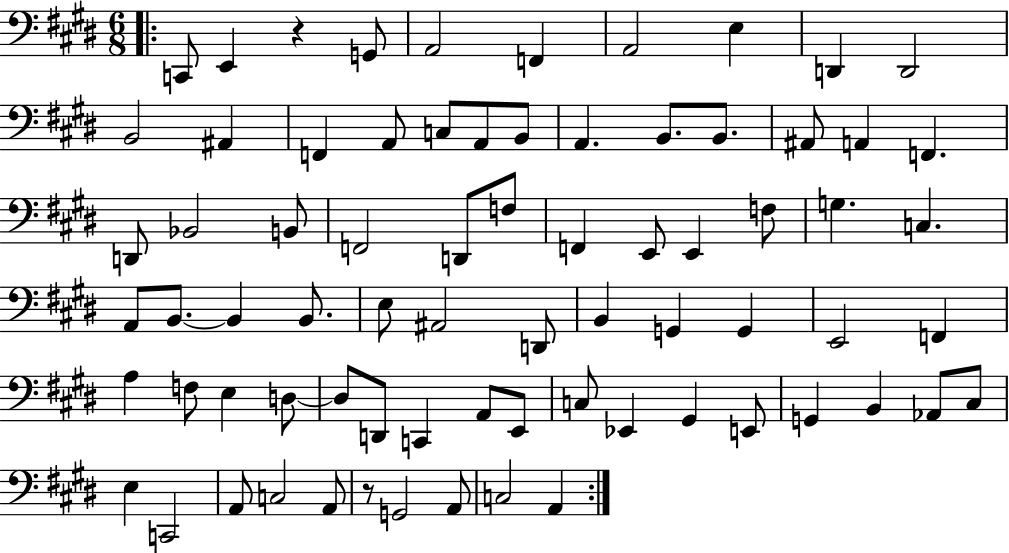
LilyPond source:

{
  \clef bass
  \numericTimeSignature
  \time 6/8
  \key e \major
  \repeat volta 2 { \bar ".|:" c,8 e,4 r4 g,8 | a,2 f,4 | a,2 e4 | d,4 d,2 | \break b,2 ais,4 | f,4 a,8 c8 a,8 b,8 | a,4. b,8. b,8. | ais,8 a,4 f,4. | \break d,8 bes,2 b,8 | f,2 d,8 f8 | f,4 e,8 e,4 f8 | g4. c4. | \break a,8 b,8.~ b,4 b,8. | e8 ais,2 d,8 | b,4 g,4 g,4 | e,2 f,4 | \break a4 f8 e4 d8~ | d8 d,8 c,4 a,8 e,8 | c8 ees,4 gis,4 e,8 | g,4 b,4 aes,8 cis8 | \break e4 c,2 | a,8 c2 a,8 | r8 g,2 a,8 | c2 a,4 | \break }
}